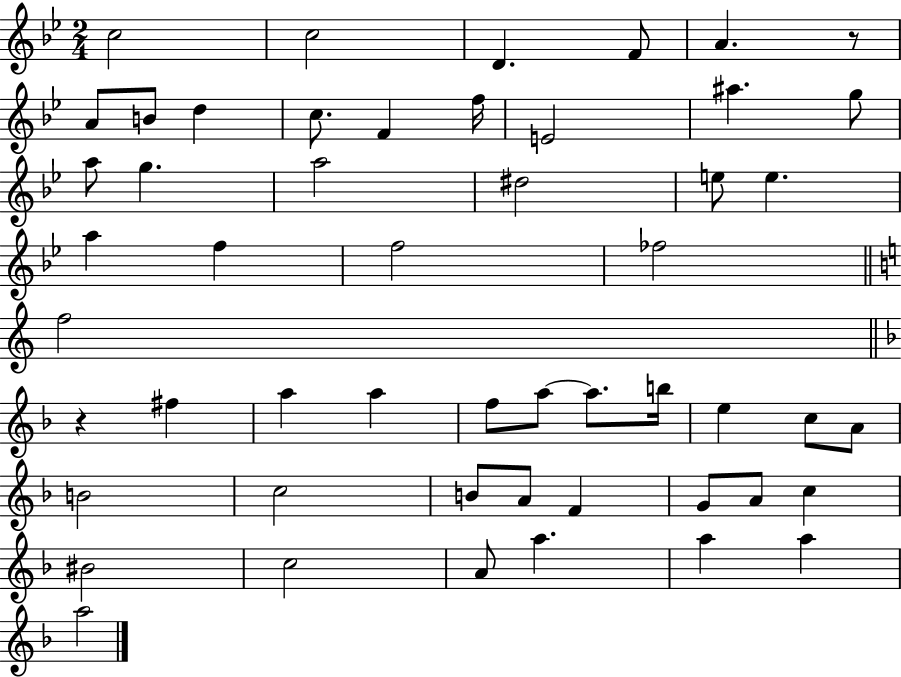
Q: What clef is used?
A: treble